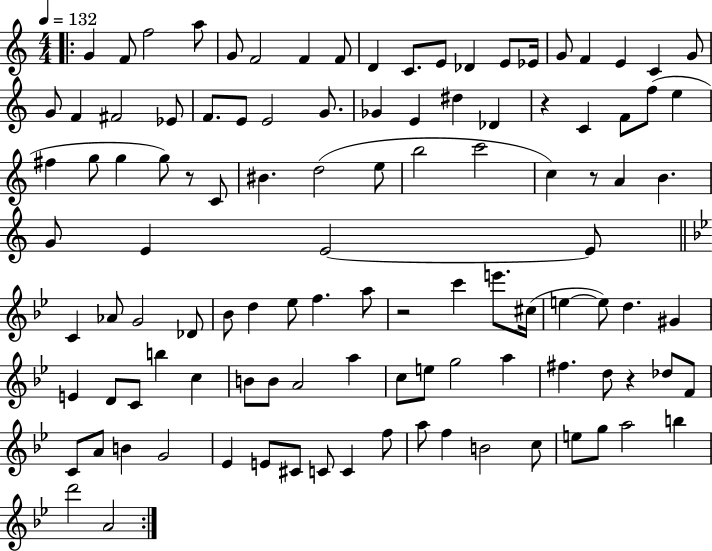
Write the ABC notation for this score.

X:1
T:
M:4/4
L:1/8
Q:1/4=132
K:C
|: G2 F f4 a | G F4 F2 F | D2 C3/2 E _D2 E _E/2 | G F2 E2 C2 G |
G F2 ^F4 _E | F3/2 E E4 G3/2 | _G2 E2 ^d2 _D2 | z2 C2 F (f e2 |
^f2 g g2 g) z C | ^B3 (d4 e | b4 c'4 | c2) z A2 B3 |
G E2 E4- E ||
K:Bb
C2 _A G4 _D | B d2 e f3 a | z4 c'2 =e'3/2 (^c/2 | =e2- =e) d3 ^G2 |
=E2 D C =b2 c2 | =B =B A4 a2 | c =e g4 a2 | ^f3 d z2 _d =F |
C A =B2 G4 | E2 =E ^C =C =C2 f | a f2 =B4 c | =e g a4 =b2 |
d'4 A4 :|